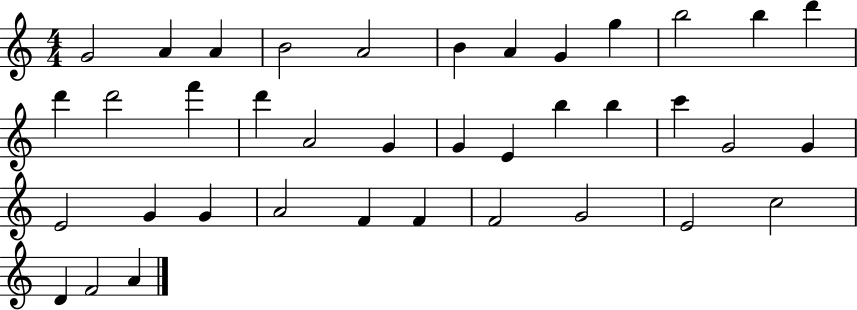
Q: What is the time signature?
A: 4/4